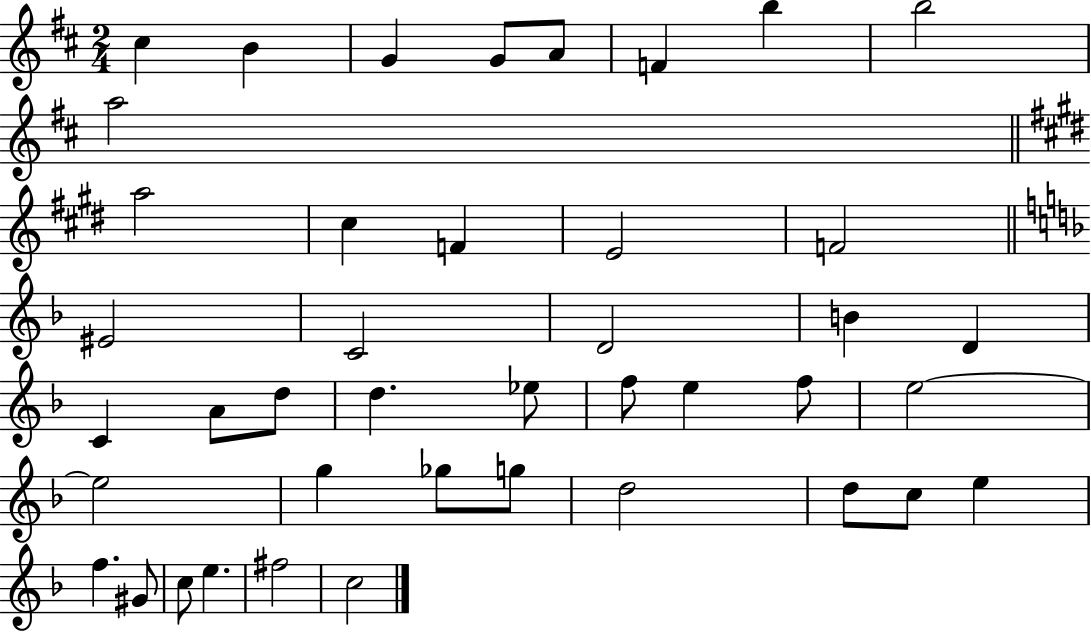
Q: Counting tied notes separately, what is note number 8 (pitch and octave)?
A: B5